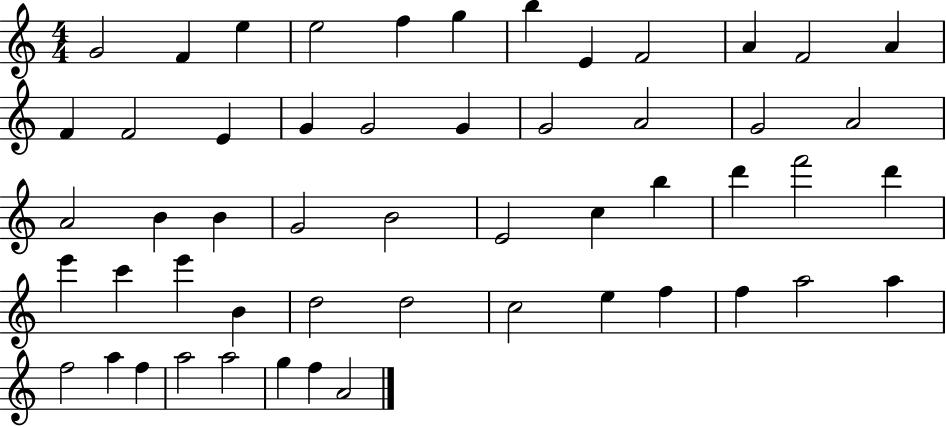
{
  \clef treble
  \numericTimeSignature
  \time 4/4
  \key c \major
  g'2 f'4 e''4 | e''2 f''4 g''4 | b''4 e'4 f'2 | a'4 f'2 a'4 | \break f'4 f'2 e'4 | g'4 g'2 g'4 | g'2 a'2 | g'2 a'2 | \break a'2 b'4 b'4 | g'2 b'2 | e'2 c''4 b''4 | d'''4 f'''2 d'''4 | \break e'''4 c'''4 e'''4 b'4 | d''2 d''2 | c''2 e''4 f''4 | f''4 a''2 a''4 | \break f''2 a''4 f''4 | a''2 a''2 | g''4 f''4 a'2 | \bar "|."
}